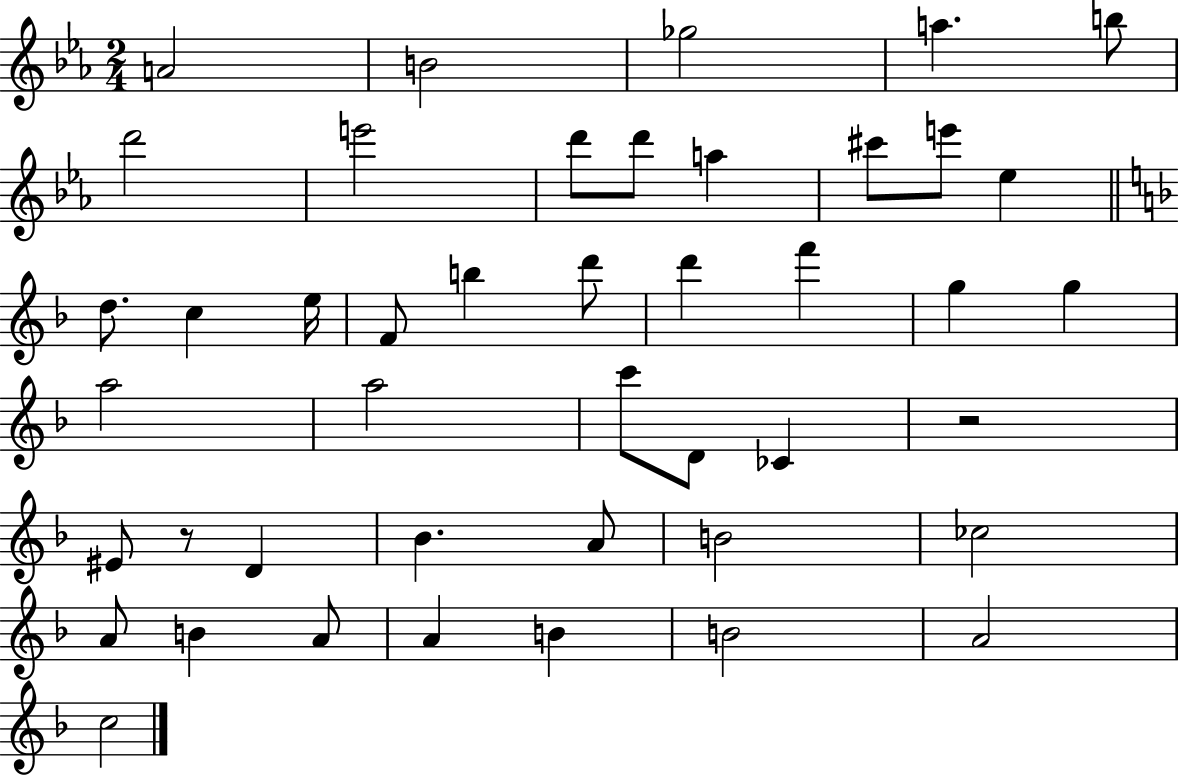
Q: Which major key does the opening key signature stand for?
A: Eb major